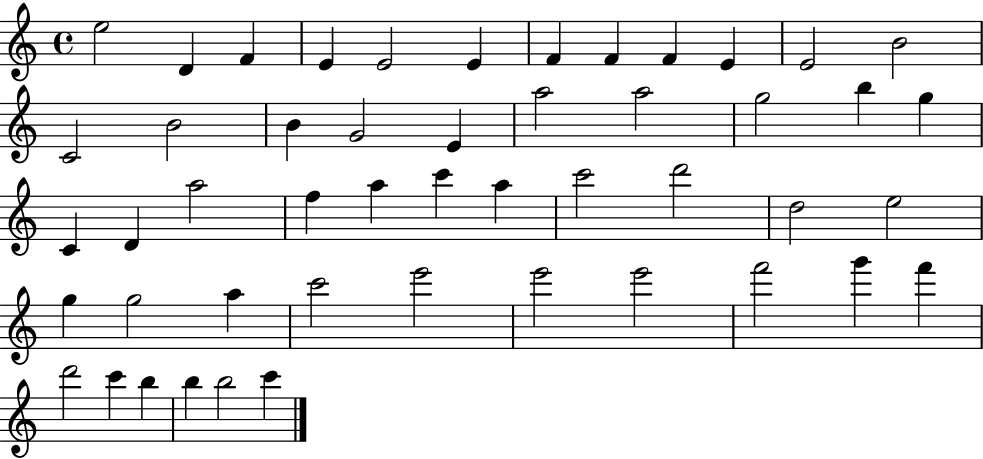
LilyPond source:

{
  \clef treble
  \time 4/4
  \defaultTimeSignature
  \key c \major
  e''2 d'4 f'4 | e'4 e'2 e'4 | f'4 f'4 f'4 e'4 | e'2 b'2 | \break c'2 b'2 | b'4 g'2 e'4 | a''2 a''2 | g''2 b''4 g''4 | \break c'4 d'4 a''2 | f''4 a''4 c'''4 a''4 | c'''2 d'''2 | d''2 e''2 | \break g''4 g''2 a''4 | c'''2 e'''2 | e'''2 e'''2 | f'''2 g'''4 f'''4 | \break d'''2 c'''4 b''4 | b''4 b''2 c'''4 | \bar "|."
}